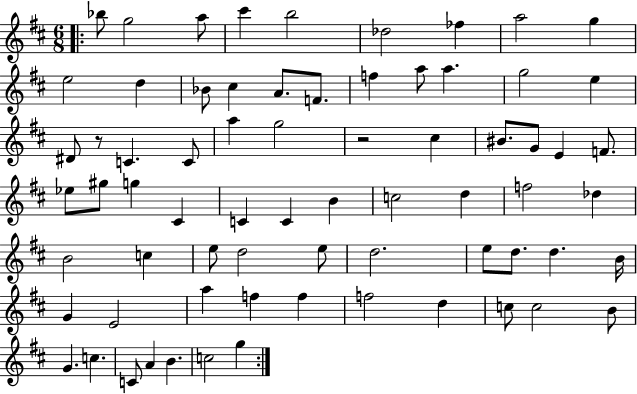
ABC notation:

X:1
T:
M:6/8
L:1/8
K:D
|: _b g4 a | c'2 b4 | _d4 _f2 | a4 g2 |
e4 d2 | _B c2 A3/2 =F3/2 | =f2 a a3 | g4 e2 |
^D z =C3 =C | a2 g4 | z4 c2 | ^B3/2 G E2 =F3/2 |
_e ^g =g2 C2 | =C2 =C2 B2 | =c4 d2 | =f4 _d2 |
B4 =c2 | e d4 e | d6 | e d3/2 d3 B/2 |
G2 E4 | a2 =f2 =f2 | =f4 d2 | =c =c4 B |
G3 =c3 | =C A2 B3 | =c4 g2 :|